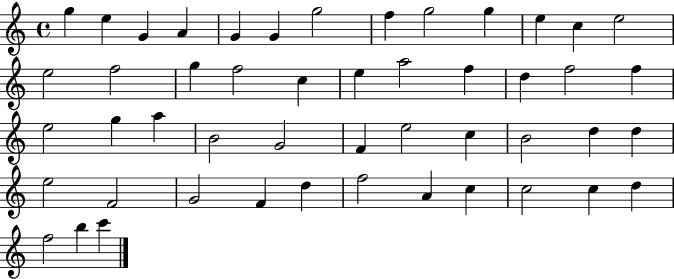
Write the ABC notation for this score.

X:1
T:
M:C
L:1/8
K:C
g2 e2 G2 A2 | G2 G2 g4 | f2 g4 g2 | e2 c2 e4 |
e4 f4 | g2 f4 c2 | e2 a4 f2 | d2 f4 f2 |
e4 g2 a2 | B4 G4 | F2 e4 c2 | B4 d2 d2 |
e4 F4 | G4 F2 d2 | f4 A2 c2 | c4 c2 d2 |
f4 b2 c'2 |]